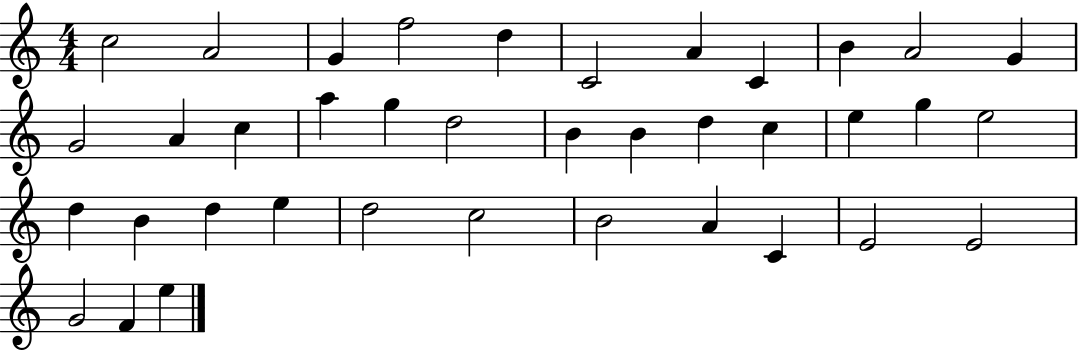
{
  \clef treble
  \numericTimeSignature
  \time 4/4
  \key c \major
  c''2 a'2 | g'4 f''2 d''4 | c'2 a'4 c'4 | b'4 a'2 g'4 | \break g'2 a'4 c''4 | a''4 g''4 d''2 | b'4 b'4 d''4 c''4 | e''4 g''4 e''2 | \break d''4 b'4 d''4 e''4 | d''2 c''2 | b'2 a'4 c'4 | e'2 e'2 | \break g'2 f'4 e''4 | \bar "|."
}